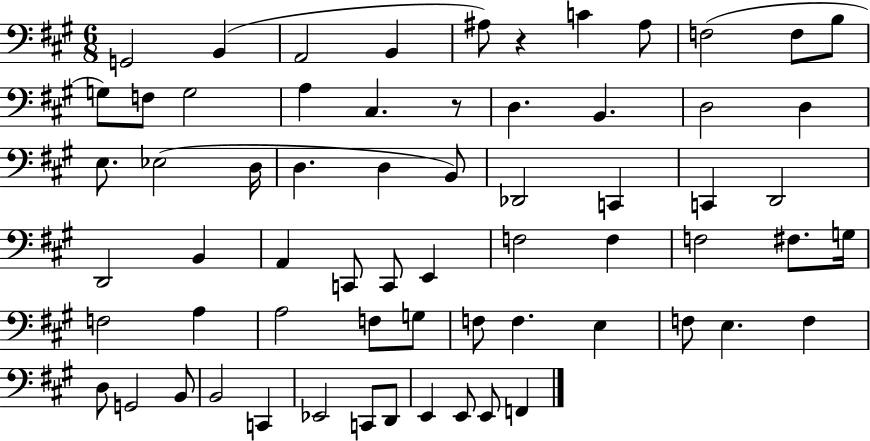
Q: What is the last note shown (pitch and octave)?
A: F2